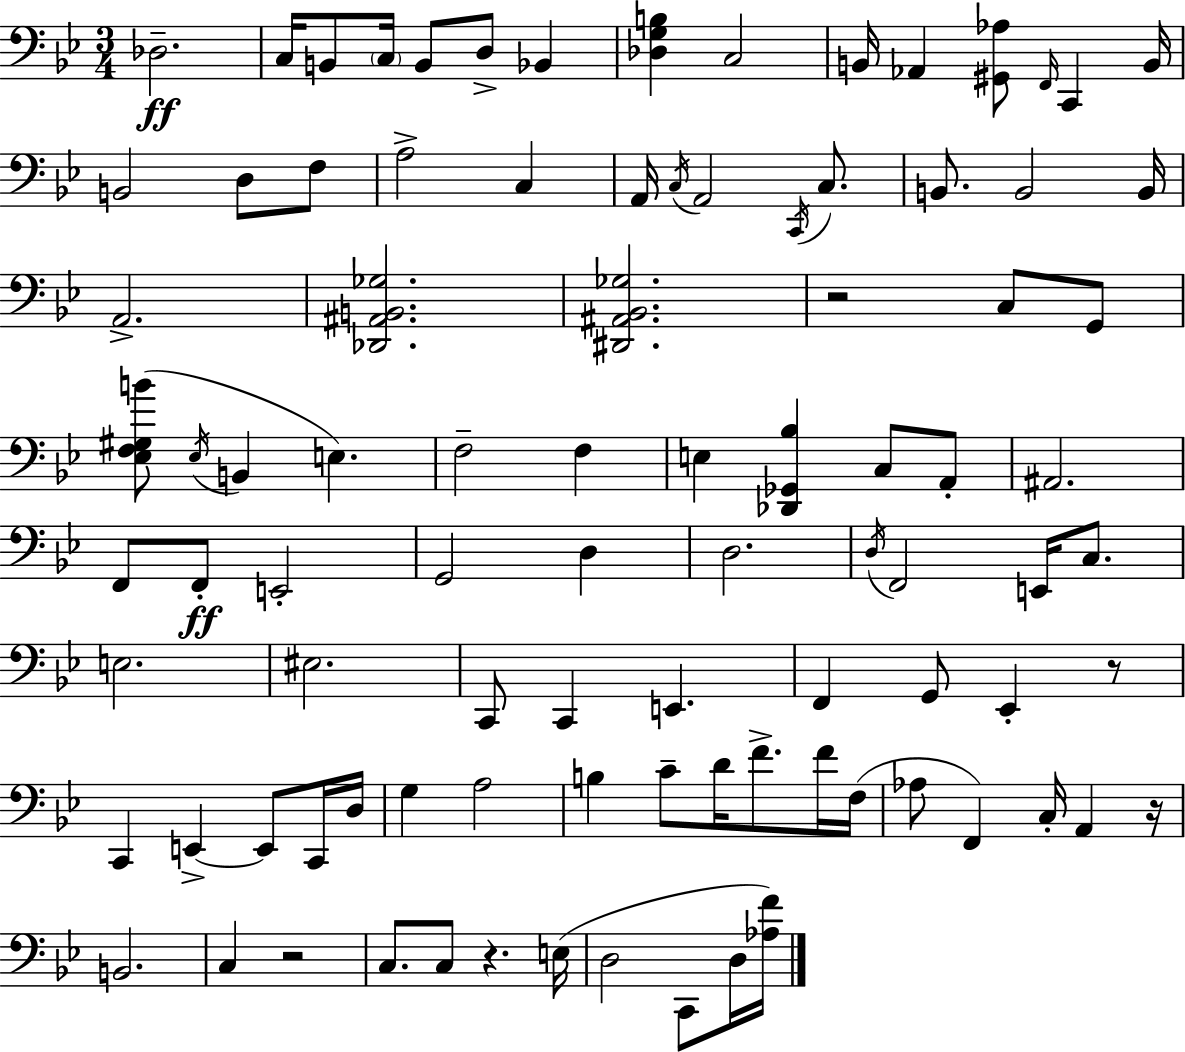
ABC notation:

X:1
T:
M:3/4
L:1/8
K:Bb clef=bass
!ff!!tenuto!_D,6 | C,/2 =B,, C,/2 =B,, !accent!D, _B,,2 | [_D,G,=B,]2 C,4 | =B,,/2 _A,,2 [^G,,_A,] {F,,/2} C,,2 =B,,/2 |
=B,,4 D, F, | !accent!A,4 C,2 | A,,/2 {/C,/2} A,,4 {/C,,/2} C,3/2 | =B,,3/2 =B,,4 =B,,/2 |
!accent!A,,6 | [_D,,^A,,=B,,_G,]6 | [^D,,^A,,B,,_G,]6 | z4 C, G,, |
([E,F,^G,=B] {/E,/2} =B,,2 =E,3) | !tenuto!F,4 F,2 | =E,2 [_D,,_G,,B,]2 C, .A,, | ^A,,6 |
F,, !ff!.F,, .=E,,4 | G,,4 D,2 | D,6 | {/D,/2} F,,4 =E,,/2 C,3/2 |
=E,6 | ^E,6 | C,, C,,2 =E,,3 | F,,2 G,, .E,,2 z |
C,,2 !accent!=E,,2- =E,, C,,/2 D,/2 | G,2 A,4 | =B,2 !tenuto!C D/2 !accent!F3/2 F/2 (F,/2 | _A, F,,2) .C,/2 =A,,2 z/2 |
=B,,6 | C,2 z4 | C,3/2 C, z3 (=E,/2 | D,4 C,, D,/2 [_A,F]/2) |]